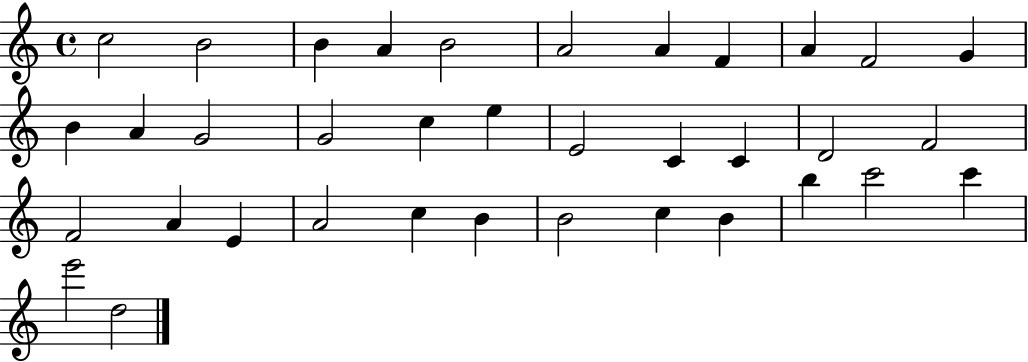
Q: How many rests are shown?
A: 0